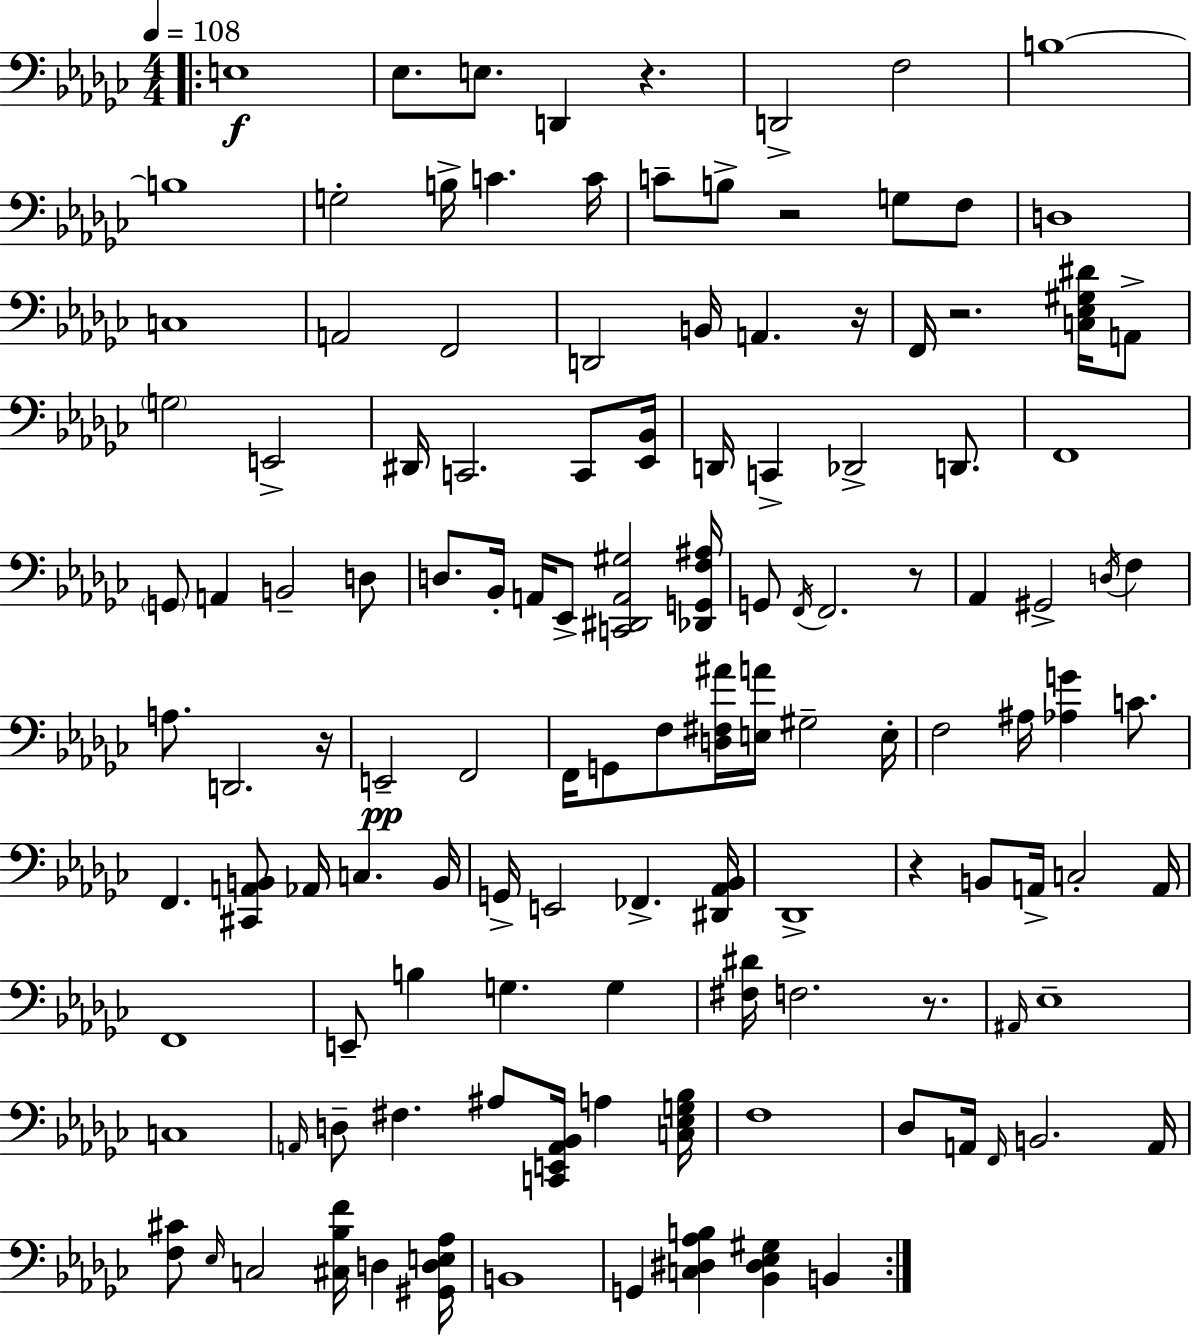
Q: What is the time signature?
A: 4/4